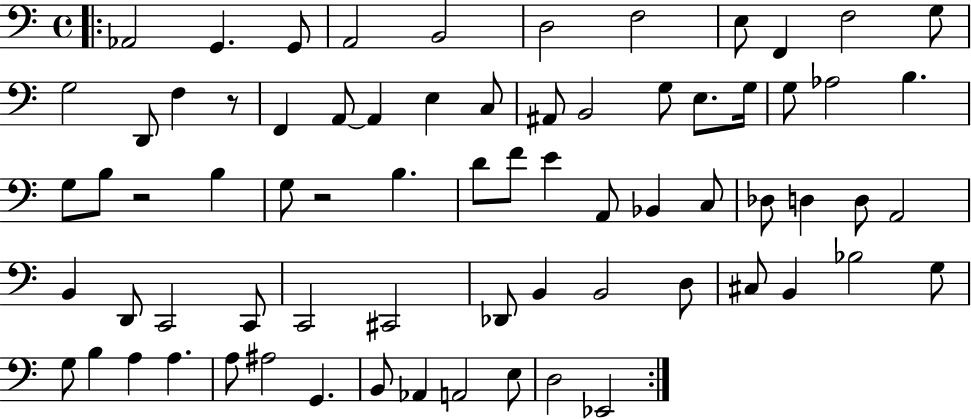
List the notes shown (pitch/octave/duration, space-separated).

Ab2/h G2/q. G2/e A2/h B2/h D3/h F3/h E3/e F2/q F3/h G3/e G3/h D2/e F3/q R/e F2/q A2/e A2/q E3/q C3/e A#2/e B2/h G3/e E3/e. G3/s G3/e Ab3/h B3/q. G3/e B3/e R/h B3/q G3/e R/h B3/q. D4/e F4/e E4/q A2/e Bb2/q C3/e Db3/e D3/q D3/e A2/h B2/q D2/e C2/h C2/e C2/h C#2/h Db2/e B2/q B2/h D3/e C#3/e B2/q Bb3/h G3/e G3/e B3/q A3/q A3/q. A3/e A#3/h G2/q. B2/e Ab2/q A2/h E3/e D3/h Eb2/h